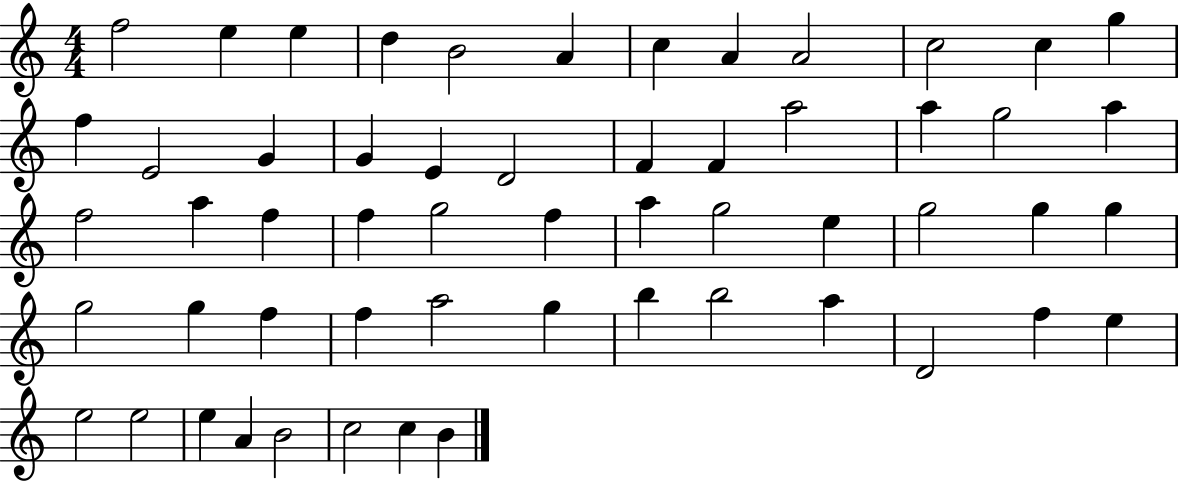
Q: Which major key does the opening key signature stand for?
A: C major